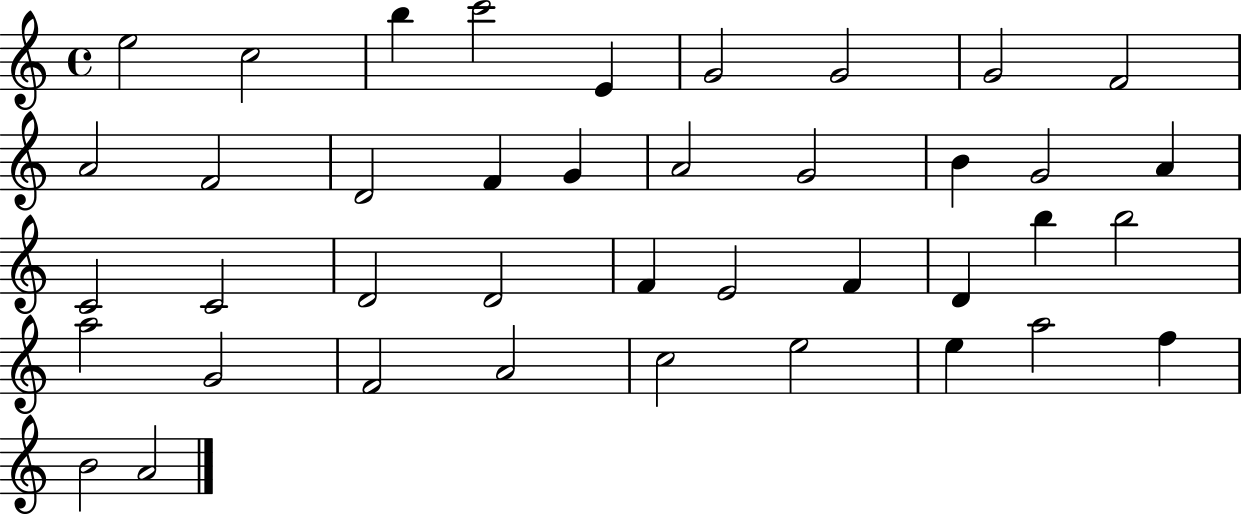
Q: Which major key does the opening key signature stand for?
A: C major